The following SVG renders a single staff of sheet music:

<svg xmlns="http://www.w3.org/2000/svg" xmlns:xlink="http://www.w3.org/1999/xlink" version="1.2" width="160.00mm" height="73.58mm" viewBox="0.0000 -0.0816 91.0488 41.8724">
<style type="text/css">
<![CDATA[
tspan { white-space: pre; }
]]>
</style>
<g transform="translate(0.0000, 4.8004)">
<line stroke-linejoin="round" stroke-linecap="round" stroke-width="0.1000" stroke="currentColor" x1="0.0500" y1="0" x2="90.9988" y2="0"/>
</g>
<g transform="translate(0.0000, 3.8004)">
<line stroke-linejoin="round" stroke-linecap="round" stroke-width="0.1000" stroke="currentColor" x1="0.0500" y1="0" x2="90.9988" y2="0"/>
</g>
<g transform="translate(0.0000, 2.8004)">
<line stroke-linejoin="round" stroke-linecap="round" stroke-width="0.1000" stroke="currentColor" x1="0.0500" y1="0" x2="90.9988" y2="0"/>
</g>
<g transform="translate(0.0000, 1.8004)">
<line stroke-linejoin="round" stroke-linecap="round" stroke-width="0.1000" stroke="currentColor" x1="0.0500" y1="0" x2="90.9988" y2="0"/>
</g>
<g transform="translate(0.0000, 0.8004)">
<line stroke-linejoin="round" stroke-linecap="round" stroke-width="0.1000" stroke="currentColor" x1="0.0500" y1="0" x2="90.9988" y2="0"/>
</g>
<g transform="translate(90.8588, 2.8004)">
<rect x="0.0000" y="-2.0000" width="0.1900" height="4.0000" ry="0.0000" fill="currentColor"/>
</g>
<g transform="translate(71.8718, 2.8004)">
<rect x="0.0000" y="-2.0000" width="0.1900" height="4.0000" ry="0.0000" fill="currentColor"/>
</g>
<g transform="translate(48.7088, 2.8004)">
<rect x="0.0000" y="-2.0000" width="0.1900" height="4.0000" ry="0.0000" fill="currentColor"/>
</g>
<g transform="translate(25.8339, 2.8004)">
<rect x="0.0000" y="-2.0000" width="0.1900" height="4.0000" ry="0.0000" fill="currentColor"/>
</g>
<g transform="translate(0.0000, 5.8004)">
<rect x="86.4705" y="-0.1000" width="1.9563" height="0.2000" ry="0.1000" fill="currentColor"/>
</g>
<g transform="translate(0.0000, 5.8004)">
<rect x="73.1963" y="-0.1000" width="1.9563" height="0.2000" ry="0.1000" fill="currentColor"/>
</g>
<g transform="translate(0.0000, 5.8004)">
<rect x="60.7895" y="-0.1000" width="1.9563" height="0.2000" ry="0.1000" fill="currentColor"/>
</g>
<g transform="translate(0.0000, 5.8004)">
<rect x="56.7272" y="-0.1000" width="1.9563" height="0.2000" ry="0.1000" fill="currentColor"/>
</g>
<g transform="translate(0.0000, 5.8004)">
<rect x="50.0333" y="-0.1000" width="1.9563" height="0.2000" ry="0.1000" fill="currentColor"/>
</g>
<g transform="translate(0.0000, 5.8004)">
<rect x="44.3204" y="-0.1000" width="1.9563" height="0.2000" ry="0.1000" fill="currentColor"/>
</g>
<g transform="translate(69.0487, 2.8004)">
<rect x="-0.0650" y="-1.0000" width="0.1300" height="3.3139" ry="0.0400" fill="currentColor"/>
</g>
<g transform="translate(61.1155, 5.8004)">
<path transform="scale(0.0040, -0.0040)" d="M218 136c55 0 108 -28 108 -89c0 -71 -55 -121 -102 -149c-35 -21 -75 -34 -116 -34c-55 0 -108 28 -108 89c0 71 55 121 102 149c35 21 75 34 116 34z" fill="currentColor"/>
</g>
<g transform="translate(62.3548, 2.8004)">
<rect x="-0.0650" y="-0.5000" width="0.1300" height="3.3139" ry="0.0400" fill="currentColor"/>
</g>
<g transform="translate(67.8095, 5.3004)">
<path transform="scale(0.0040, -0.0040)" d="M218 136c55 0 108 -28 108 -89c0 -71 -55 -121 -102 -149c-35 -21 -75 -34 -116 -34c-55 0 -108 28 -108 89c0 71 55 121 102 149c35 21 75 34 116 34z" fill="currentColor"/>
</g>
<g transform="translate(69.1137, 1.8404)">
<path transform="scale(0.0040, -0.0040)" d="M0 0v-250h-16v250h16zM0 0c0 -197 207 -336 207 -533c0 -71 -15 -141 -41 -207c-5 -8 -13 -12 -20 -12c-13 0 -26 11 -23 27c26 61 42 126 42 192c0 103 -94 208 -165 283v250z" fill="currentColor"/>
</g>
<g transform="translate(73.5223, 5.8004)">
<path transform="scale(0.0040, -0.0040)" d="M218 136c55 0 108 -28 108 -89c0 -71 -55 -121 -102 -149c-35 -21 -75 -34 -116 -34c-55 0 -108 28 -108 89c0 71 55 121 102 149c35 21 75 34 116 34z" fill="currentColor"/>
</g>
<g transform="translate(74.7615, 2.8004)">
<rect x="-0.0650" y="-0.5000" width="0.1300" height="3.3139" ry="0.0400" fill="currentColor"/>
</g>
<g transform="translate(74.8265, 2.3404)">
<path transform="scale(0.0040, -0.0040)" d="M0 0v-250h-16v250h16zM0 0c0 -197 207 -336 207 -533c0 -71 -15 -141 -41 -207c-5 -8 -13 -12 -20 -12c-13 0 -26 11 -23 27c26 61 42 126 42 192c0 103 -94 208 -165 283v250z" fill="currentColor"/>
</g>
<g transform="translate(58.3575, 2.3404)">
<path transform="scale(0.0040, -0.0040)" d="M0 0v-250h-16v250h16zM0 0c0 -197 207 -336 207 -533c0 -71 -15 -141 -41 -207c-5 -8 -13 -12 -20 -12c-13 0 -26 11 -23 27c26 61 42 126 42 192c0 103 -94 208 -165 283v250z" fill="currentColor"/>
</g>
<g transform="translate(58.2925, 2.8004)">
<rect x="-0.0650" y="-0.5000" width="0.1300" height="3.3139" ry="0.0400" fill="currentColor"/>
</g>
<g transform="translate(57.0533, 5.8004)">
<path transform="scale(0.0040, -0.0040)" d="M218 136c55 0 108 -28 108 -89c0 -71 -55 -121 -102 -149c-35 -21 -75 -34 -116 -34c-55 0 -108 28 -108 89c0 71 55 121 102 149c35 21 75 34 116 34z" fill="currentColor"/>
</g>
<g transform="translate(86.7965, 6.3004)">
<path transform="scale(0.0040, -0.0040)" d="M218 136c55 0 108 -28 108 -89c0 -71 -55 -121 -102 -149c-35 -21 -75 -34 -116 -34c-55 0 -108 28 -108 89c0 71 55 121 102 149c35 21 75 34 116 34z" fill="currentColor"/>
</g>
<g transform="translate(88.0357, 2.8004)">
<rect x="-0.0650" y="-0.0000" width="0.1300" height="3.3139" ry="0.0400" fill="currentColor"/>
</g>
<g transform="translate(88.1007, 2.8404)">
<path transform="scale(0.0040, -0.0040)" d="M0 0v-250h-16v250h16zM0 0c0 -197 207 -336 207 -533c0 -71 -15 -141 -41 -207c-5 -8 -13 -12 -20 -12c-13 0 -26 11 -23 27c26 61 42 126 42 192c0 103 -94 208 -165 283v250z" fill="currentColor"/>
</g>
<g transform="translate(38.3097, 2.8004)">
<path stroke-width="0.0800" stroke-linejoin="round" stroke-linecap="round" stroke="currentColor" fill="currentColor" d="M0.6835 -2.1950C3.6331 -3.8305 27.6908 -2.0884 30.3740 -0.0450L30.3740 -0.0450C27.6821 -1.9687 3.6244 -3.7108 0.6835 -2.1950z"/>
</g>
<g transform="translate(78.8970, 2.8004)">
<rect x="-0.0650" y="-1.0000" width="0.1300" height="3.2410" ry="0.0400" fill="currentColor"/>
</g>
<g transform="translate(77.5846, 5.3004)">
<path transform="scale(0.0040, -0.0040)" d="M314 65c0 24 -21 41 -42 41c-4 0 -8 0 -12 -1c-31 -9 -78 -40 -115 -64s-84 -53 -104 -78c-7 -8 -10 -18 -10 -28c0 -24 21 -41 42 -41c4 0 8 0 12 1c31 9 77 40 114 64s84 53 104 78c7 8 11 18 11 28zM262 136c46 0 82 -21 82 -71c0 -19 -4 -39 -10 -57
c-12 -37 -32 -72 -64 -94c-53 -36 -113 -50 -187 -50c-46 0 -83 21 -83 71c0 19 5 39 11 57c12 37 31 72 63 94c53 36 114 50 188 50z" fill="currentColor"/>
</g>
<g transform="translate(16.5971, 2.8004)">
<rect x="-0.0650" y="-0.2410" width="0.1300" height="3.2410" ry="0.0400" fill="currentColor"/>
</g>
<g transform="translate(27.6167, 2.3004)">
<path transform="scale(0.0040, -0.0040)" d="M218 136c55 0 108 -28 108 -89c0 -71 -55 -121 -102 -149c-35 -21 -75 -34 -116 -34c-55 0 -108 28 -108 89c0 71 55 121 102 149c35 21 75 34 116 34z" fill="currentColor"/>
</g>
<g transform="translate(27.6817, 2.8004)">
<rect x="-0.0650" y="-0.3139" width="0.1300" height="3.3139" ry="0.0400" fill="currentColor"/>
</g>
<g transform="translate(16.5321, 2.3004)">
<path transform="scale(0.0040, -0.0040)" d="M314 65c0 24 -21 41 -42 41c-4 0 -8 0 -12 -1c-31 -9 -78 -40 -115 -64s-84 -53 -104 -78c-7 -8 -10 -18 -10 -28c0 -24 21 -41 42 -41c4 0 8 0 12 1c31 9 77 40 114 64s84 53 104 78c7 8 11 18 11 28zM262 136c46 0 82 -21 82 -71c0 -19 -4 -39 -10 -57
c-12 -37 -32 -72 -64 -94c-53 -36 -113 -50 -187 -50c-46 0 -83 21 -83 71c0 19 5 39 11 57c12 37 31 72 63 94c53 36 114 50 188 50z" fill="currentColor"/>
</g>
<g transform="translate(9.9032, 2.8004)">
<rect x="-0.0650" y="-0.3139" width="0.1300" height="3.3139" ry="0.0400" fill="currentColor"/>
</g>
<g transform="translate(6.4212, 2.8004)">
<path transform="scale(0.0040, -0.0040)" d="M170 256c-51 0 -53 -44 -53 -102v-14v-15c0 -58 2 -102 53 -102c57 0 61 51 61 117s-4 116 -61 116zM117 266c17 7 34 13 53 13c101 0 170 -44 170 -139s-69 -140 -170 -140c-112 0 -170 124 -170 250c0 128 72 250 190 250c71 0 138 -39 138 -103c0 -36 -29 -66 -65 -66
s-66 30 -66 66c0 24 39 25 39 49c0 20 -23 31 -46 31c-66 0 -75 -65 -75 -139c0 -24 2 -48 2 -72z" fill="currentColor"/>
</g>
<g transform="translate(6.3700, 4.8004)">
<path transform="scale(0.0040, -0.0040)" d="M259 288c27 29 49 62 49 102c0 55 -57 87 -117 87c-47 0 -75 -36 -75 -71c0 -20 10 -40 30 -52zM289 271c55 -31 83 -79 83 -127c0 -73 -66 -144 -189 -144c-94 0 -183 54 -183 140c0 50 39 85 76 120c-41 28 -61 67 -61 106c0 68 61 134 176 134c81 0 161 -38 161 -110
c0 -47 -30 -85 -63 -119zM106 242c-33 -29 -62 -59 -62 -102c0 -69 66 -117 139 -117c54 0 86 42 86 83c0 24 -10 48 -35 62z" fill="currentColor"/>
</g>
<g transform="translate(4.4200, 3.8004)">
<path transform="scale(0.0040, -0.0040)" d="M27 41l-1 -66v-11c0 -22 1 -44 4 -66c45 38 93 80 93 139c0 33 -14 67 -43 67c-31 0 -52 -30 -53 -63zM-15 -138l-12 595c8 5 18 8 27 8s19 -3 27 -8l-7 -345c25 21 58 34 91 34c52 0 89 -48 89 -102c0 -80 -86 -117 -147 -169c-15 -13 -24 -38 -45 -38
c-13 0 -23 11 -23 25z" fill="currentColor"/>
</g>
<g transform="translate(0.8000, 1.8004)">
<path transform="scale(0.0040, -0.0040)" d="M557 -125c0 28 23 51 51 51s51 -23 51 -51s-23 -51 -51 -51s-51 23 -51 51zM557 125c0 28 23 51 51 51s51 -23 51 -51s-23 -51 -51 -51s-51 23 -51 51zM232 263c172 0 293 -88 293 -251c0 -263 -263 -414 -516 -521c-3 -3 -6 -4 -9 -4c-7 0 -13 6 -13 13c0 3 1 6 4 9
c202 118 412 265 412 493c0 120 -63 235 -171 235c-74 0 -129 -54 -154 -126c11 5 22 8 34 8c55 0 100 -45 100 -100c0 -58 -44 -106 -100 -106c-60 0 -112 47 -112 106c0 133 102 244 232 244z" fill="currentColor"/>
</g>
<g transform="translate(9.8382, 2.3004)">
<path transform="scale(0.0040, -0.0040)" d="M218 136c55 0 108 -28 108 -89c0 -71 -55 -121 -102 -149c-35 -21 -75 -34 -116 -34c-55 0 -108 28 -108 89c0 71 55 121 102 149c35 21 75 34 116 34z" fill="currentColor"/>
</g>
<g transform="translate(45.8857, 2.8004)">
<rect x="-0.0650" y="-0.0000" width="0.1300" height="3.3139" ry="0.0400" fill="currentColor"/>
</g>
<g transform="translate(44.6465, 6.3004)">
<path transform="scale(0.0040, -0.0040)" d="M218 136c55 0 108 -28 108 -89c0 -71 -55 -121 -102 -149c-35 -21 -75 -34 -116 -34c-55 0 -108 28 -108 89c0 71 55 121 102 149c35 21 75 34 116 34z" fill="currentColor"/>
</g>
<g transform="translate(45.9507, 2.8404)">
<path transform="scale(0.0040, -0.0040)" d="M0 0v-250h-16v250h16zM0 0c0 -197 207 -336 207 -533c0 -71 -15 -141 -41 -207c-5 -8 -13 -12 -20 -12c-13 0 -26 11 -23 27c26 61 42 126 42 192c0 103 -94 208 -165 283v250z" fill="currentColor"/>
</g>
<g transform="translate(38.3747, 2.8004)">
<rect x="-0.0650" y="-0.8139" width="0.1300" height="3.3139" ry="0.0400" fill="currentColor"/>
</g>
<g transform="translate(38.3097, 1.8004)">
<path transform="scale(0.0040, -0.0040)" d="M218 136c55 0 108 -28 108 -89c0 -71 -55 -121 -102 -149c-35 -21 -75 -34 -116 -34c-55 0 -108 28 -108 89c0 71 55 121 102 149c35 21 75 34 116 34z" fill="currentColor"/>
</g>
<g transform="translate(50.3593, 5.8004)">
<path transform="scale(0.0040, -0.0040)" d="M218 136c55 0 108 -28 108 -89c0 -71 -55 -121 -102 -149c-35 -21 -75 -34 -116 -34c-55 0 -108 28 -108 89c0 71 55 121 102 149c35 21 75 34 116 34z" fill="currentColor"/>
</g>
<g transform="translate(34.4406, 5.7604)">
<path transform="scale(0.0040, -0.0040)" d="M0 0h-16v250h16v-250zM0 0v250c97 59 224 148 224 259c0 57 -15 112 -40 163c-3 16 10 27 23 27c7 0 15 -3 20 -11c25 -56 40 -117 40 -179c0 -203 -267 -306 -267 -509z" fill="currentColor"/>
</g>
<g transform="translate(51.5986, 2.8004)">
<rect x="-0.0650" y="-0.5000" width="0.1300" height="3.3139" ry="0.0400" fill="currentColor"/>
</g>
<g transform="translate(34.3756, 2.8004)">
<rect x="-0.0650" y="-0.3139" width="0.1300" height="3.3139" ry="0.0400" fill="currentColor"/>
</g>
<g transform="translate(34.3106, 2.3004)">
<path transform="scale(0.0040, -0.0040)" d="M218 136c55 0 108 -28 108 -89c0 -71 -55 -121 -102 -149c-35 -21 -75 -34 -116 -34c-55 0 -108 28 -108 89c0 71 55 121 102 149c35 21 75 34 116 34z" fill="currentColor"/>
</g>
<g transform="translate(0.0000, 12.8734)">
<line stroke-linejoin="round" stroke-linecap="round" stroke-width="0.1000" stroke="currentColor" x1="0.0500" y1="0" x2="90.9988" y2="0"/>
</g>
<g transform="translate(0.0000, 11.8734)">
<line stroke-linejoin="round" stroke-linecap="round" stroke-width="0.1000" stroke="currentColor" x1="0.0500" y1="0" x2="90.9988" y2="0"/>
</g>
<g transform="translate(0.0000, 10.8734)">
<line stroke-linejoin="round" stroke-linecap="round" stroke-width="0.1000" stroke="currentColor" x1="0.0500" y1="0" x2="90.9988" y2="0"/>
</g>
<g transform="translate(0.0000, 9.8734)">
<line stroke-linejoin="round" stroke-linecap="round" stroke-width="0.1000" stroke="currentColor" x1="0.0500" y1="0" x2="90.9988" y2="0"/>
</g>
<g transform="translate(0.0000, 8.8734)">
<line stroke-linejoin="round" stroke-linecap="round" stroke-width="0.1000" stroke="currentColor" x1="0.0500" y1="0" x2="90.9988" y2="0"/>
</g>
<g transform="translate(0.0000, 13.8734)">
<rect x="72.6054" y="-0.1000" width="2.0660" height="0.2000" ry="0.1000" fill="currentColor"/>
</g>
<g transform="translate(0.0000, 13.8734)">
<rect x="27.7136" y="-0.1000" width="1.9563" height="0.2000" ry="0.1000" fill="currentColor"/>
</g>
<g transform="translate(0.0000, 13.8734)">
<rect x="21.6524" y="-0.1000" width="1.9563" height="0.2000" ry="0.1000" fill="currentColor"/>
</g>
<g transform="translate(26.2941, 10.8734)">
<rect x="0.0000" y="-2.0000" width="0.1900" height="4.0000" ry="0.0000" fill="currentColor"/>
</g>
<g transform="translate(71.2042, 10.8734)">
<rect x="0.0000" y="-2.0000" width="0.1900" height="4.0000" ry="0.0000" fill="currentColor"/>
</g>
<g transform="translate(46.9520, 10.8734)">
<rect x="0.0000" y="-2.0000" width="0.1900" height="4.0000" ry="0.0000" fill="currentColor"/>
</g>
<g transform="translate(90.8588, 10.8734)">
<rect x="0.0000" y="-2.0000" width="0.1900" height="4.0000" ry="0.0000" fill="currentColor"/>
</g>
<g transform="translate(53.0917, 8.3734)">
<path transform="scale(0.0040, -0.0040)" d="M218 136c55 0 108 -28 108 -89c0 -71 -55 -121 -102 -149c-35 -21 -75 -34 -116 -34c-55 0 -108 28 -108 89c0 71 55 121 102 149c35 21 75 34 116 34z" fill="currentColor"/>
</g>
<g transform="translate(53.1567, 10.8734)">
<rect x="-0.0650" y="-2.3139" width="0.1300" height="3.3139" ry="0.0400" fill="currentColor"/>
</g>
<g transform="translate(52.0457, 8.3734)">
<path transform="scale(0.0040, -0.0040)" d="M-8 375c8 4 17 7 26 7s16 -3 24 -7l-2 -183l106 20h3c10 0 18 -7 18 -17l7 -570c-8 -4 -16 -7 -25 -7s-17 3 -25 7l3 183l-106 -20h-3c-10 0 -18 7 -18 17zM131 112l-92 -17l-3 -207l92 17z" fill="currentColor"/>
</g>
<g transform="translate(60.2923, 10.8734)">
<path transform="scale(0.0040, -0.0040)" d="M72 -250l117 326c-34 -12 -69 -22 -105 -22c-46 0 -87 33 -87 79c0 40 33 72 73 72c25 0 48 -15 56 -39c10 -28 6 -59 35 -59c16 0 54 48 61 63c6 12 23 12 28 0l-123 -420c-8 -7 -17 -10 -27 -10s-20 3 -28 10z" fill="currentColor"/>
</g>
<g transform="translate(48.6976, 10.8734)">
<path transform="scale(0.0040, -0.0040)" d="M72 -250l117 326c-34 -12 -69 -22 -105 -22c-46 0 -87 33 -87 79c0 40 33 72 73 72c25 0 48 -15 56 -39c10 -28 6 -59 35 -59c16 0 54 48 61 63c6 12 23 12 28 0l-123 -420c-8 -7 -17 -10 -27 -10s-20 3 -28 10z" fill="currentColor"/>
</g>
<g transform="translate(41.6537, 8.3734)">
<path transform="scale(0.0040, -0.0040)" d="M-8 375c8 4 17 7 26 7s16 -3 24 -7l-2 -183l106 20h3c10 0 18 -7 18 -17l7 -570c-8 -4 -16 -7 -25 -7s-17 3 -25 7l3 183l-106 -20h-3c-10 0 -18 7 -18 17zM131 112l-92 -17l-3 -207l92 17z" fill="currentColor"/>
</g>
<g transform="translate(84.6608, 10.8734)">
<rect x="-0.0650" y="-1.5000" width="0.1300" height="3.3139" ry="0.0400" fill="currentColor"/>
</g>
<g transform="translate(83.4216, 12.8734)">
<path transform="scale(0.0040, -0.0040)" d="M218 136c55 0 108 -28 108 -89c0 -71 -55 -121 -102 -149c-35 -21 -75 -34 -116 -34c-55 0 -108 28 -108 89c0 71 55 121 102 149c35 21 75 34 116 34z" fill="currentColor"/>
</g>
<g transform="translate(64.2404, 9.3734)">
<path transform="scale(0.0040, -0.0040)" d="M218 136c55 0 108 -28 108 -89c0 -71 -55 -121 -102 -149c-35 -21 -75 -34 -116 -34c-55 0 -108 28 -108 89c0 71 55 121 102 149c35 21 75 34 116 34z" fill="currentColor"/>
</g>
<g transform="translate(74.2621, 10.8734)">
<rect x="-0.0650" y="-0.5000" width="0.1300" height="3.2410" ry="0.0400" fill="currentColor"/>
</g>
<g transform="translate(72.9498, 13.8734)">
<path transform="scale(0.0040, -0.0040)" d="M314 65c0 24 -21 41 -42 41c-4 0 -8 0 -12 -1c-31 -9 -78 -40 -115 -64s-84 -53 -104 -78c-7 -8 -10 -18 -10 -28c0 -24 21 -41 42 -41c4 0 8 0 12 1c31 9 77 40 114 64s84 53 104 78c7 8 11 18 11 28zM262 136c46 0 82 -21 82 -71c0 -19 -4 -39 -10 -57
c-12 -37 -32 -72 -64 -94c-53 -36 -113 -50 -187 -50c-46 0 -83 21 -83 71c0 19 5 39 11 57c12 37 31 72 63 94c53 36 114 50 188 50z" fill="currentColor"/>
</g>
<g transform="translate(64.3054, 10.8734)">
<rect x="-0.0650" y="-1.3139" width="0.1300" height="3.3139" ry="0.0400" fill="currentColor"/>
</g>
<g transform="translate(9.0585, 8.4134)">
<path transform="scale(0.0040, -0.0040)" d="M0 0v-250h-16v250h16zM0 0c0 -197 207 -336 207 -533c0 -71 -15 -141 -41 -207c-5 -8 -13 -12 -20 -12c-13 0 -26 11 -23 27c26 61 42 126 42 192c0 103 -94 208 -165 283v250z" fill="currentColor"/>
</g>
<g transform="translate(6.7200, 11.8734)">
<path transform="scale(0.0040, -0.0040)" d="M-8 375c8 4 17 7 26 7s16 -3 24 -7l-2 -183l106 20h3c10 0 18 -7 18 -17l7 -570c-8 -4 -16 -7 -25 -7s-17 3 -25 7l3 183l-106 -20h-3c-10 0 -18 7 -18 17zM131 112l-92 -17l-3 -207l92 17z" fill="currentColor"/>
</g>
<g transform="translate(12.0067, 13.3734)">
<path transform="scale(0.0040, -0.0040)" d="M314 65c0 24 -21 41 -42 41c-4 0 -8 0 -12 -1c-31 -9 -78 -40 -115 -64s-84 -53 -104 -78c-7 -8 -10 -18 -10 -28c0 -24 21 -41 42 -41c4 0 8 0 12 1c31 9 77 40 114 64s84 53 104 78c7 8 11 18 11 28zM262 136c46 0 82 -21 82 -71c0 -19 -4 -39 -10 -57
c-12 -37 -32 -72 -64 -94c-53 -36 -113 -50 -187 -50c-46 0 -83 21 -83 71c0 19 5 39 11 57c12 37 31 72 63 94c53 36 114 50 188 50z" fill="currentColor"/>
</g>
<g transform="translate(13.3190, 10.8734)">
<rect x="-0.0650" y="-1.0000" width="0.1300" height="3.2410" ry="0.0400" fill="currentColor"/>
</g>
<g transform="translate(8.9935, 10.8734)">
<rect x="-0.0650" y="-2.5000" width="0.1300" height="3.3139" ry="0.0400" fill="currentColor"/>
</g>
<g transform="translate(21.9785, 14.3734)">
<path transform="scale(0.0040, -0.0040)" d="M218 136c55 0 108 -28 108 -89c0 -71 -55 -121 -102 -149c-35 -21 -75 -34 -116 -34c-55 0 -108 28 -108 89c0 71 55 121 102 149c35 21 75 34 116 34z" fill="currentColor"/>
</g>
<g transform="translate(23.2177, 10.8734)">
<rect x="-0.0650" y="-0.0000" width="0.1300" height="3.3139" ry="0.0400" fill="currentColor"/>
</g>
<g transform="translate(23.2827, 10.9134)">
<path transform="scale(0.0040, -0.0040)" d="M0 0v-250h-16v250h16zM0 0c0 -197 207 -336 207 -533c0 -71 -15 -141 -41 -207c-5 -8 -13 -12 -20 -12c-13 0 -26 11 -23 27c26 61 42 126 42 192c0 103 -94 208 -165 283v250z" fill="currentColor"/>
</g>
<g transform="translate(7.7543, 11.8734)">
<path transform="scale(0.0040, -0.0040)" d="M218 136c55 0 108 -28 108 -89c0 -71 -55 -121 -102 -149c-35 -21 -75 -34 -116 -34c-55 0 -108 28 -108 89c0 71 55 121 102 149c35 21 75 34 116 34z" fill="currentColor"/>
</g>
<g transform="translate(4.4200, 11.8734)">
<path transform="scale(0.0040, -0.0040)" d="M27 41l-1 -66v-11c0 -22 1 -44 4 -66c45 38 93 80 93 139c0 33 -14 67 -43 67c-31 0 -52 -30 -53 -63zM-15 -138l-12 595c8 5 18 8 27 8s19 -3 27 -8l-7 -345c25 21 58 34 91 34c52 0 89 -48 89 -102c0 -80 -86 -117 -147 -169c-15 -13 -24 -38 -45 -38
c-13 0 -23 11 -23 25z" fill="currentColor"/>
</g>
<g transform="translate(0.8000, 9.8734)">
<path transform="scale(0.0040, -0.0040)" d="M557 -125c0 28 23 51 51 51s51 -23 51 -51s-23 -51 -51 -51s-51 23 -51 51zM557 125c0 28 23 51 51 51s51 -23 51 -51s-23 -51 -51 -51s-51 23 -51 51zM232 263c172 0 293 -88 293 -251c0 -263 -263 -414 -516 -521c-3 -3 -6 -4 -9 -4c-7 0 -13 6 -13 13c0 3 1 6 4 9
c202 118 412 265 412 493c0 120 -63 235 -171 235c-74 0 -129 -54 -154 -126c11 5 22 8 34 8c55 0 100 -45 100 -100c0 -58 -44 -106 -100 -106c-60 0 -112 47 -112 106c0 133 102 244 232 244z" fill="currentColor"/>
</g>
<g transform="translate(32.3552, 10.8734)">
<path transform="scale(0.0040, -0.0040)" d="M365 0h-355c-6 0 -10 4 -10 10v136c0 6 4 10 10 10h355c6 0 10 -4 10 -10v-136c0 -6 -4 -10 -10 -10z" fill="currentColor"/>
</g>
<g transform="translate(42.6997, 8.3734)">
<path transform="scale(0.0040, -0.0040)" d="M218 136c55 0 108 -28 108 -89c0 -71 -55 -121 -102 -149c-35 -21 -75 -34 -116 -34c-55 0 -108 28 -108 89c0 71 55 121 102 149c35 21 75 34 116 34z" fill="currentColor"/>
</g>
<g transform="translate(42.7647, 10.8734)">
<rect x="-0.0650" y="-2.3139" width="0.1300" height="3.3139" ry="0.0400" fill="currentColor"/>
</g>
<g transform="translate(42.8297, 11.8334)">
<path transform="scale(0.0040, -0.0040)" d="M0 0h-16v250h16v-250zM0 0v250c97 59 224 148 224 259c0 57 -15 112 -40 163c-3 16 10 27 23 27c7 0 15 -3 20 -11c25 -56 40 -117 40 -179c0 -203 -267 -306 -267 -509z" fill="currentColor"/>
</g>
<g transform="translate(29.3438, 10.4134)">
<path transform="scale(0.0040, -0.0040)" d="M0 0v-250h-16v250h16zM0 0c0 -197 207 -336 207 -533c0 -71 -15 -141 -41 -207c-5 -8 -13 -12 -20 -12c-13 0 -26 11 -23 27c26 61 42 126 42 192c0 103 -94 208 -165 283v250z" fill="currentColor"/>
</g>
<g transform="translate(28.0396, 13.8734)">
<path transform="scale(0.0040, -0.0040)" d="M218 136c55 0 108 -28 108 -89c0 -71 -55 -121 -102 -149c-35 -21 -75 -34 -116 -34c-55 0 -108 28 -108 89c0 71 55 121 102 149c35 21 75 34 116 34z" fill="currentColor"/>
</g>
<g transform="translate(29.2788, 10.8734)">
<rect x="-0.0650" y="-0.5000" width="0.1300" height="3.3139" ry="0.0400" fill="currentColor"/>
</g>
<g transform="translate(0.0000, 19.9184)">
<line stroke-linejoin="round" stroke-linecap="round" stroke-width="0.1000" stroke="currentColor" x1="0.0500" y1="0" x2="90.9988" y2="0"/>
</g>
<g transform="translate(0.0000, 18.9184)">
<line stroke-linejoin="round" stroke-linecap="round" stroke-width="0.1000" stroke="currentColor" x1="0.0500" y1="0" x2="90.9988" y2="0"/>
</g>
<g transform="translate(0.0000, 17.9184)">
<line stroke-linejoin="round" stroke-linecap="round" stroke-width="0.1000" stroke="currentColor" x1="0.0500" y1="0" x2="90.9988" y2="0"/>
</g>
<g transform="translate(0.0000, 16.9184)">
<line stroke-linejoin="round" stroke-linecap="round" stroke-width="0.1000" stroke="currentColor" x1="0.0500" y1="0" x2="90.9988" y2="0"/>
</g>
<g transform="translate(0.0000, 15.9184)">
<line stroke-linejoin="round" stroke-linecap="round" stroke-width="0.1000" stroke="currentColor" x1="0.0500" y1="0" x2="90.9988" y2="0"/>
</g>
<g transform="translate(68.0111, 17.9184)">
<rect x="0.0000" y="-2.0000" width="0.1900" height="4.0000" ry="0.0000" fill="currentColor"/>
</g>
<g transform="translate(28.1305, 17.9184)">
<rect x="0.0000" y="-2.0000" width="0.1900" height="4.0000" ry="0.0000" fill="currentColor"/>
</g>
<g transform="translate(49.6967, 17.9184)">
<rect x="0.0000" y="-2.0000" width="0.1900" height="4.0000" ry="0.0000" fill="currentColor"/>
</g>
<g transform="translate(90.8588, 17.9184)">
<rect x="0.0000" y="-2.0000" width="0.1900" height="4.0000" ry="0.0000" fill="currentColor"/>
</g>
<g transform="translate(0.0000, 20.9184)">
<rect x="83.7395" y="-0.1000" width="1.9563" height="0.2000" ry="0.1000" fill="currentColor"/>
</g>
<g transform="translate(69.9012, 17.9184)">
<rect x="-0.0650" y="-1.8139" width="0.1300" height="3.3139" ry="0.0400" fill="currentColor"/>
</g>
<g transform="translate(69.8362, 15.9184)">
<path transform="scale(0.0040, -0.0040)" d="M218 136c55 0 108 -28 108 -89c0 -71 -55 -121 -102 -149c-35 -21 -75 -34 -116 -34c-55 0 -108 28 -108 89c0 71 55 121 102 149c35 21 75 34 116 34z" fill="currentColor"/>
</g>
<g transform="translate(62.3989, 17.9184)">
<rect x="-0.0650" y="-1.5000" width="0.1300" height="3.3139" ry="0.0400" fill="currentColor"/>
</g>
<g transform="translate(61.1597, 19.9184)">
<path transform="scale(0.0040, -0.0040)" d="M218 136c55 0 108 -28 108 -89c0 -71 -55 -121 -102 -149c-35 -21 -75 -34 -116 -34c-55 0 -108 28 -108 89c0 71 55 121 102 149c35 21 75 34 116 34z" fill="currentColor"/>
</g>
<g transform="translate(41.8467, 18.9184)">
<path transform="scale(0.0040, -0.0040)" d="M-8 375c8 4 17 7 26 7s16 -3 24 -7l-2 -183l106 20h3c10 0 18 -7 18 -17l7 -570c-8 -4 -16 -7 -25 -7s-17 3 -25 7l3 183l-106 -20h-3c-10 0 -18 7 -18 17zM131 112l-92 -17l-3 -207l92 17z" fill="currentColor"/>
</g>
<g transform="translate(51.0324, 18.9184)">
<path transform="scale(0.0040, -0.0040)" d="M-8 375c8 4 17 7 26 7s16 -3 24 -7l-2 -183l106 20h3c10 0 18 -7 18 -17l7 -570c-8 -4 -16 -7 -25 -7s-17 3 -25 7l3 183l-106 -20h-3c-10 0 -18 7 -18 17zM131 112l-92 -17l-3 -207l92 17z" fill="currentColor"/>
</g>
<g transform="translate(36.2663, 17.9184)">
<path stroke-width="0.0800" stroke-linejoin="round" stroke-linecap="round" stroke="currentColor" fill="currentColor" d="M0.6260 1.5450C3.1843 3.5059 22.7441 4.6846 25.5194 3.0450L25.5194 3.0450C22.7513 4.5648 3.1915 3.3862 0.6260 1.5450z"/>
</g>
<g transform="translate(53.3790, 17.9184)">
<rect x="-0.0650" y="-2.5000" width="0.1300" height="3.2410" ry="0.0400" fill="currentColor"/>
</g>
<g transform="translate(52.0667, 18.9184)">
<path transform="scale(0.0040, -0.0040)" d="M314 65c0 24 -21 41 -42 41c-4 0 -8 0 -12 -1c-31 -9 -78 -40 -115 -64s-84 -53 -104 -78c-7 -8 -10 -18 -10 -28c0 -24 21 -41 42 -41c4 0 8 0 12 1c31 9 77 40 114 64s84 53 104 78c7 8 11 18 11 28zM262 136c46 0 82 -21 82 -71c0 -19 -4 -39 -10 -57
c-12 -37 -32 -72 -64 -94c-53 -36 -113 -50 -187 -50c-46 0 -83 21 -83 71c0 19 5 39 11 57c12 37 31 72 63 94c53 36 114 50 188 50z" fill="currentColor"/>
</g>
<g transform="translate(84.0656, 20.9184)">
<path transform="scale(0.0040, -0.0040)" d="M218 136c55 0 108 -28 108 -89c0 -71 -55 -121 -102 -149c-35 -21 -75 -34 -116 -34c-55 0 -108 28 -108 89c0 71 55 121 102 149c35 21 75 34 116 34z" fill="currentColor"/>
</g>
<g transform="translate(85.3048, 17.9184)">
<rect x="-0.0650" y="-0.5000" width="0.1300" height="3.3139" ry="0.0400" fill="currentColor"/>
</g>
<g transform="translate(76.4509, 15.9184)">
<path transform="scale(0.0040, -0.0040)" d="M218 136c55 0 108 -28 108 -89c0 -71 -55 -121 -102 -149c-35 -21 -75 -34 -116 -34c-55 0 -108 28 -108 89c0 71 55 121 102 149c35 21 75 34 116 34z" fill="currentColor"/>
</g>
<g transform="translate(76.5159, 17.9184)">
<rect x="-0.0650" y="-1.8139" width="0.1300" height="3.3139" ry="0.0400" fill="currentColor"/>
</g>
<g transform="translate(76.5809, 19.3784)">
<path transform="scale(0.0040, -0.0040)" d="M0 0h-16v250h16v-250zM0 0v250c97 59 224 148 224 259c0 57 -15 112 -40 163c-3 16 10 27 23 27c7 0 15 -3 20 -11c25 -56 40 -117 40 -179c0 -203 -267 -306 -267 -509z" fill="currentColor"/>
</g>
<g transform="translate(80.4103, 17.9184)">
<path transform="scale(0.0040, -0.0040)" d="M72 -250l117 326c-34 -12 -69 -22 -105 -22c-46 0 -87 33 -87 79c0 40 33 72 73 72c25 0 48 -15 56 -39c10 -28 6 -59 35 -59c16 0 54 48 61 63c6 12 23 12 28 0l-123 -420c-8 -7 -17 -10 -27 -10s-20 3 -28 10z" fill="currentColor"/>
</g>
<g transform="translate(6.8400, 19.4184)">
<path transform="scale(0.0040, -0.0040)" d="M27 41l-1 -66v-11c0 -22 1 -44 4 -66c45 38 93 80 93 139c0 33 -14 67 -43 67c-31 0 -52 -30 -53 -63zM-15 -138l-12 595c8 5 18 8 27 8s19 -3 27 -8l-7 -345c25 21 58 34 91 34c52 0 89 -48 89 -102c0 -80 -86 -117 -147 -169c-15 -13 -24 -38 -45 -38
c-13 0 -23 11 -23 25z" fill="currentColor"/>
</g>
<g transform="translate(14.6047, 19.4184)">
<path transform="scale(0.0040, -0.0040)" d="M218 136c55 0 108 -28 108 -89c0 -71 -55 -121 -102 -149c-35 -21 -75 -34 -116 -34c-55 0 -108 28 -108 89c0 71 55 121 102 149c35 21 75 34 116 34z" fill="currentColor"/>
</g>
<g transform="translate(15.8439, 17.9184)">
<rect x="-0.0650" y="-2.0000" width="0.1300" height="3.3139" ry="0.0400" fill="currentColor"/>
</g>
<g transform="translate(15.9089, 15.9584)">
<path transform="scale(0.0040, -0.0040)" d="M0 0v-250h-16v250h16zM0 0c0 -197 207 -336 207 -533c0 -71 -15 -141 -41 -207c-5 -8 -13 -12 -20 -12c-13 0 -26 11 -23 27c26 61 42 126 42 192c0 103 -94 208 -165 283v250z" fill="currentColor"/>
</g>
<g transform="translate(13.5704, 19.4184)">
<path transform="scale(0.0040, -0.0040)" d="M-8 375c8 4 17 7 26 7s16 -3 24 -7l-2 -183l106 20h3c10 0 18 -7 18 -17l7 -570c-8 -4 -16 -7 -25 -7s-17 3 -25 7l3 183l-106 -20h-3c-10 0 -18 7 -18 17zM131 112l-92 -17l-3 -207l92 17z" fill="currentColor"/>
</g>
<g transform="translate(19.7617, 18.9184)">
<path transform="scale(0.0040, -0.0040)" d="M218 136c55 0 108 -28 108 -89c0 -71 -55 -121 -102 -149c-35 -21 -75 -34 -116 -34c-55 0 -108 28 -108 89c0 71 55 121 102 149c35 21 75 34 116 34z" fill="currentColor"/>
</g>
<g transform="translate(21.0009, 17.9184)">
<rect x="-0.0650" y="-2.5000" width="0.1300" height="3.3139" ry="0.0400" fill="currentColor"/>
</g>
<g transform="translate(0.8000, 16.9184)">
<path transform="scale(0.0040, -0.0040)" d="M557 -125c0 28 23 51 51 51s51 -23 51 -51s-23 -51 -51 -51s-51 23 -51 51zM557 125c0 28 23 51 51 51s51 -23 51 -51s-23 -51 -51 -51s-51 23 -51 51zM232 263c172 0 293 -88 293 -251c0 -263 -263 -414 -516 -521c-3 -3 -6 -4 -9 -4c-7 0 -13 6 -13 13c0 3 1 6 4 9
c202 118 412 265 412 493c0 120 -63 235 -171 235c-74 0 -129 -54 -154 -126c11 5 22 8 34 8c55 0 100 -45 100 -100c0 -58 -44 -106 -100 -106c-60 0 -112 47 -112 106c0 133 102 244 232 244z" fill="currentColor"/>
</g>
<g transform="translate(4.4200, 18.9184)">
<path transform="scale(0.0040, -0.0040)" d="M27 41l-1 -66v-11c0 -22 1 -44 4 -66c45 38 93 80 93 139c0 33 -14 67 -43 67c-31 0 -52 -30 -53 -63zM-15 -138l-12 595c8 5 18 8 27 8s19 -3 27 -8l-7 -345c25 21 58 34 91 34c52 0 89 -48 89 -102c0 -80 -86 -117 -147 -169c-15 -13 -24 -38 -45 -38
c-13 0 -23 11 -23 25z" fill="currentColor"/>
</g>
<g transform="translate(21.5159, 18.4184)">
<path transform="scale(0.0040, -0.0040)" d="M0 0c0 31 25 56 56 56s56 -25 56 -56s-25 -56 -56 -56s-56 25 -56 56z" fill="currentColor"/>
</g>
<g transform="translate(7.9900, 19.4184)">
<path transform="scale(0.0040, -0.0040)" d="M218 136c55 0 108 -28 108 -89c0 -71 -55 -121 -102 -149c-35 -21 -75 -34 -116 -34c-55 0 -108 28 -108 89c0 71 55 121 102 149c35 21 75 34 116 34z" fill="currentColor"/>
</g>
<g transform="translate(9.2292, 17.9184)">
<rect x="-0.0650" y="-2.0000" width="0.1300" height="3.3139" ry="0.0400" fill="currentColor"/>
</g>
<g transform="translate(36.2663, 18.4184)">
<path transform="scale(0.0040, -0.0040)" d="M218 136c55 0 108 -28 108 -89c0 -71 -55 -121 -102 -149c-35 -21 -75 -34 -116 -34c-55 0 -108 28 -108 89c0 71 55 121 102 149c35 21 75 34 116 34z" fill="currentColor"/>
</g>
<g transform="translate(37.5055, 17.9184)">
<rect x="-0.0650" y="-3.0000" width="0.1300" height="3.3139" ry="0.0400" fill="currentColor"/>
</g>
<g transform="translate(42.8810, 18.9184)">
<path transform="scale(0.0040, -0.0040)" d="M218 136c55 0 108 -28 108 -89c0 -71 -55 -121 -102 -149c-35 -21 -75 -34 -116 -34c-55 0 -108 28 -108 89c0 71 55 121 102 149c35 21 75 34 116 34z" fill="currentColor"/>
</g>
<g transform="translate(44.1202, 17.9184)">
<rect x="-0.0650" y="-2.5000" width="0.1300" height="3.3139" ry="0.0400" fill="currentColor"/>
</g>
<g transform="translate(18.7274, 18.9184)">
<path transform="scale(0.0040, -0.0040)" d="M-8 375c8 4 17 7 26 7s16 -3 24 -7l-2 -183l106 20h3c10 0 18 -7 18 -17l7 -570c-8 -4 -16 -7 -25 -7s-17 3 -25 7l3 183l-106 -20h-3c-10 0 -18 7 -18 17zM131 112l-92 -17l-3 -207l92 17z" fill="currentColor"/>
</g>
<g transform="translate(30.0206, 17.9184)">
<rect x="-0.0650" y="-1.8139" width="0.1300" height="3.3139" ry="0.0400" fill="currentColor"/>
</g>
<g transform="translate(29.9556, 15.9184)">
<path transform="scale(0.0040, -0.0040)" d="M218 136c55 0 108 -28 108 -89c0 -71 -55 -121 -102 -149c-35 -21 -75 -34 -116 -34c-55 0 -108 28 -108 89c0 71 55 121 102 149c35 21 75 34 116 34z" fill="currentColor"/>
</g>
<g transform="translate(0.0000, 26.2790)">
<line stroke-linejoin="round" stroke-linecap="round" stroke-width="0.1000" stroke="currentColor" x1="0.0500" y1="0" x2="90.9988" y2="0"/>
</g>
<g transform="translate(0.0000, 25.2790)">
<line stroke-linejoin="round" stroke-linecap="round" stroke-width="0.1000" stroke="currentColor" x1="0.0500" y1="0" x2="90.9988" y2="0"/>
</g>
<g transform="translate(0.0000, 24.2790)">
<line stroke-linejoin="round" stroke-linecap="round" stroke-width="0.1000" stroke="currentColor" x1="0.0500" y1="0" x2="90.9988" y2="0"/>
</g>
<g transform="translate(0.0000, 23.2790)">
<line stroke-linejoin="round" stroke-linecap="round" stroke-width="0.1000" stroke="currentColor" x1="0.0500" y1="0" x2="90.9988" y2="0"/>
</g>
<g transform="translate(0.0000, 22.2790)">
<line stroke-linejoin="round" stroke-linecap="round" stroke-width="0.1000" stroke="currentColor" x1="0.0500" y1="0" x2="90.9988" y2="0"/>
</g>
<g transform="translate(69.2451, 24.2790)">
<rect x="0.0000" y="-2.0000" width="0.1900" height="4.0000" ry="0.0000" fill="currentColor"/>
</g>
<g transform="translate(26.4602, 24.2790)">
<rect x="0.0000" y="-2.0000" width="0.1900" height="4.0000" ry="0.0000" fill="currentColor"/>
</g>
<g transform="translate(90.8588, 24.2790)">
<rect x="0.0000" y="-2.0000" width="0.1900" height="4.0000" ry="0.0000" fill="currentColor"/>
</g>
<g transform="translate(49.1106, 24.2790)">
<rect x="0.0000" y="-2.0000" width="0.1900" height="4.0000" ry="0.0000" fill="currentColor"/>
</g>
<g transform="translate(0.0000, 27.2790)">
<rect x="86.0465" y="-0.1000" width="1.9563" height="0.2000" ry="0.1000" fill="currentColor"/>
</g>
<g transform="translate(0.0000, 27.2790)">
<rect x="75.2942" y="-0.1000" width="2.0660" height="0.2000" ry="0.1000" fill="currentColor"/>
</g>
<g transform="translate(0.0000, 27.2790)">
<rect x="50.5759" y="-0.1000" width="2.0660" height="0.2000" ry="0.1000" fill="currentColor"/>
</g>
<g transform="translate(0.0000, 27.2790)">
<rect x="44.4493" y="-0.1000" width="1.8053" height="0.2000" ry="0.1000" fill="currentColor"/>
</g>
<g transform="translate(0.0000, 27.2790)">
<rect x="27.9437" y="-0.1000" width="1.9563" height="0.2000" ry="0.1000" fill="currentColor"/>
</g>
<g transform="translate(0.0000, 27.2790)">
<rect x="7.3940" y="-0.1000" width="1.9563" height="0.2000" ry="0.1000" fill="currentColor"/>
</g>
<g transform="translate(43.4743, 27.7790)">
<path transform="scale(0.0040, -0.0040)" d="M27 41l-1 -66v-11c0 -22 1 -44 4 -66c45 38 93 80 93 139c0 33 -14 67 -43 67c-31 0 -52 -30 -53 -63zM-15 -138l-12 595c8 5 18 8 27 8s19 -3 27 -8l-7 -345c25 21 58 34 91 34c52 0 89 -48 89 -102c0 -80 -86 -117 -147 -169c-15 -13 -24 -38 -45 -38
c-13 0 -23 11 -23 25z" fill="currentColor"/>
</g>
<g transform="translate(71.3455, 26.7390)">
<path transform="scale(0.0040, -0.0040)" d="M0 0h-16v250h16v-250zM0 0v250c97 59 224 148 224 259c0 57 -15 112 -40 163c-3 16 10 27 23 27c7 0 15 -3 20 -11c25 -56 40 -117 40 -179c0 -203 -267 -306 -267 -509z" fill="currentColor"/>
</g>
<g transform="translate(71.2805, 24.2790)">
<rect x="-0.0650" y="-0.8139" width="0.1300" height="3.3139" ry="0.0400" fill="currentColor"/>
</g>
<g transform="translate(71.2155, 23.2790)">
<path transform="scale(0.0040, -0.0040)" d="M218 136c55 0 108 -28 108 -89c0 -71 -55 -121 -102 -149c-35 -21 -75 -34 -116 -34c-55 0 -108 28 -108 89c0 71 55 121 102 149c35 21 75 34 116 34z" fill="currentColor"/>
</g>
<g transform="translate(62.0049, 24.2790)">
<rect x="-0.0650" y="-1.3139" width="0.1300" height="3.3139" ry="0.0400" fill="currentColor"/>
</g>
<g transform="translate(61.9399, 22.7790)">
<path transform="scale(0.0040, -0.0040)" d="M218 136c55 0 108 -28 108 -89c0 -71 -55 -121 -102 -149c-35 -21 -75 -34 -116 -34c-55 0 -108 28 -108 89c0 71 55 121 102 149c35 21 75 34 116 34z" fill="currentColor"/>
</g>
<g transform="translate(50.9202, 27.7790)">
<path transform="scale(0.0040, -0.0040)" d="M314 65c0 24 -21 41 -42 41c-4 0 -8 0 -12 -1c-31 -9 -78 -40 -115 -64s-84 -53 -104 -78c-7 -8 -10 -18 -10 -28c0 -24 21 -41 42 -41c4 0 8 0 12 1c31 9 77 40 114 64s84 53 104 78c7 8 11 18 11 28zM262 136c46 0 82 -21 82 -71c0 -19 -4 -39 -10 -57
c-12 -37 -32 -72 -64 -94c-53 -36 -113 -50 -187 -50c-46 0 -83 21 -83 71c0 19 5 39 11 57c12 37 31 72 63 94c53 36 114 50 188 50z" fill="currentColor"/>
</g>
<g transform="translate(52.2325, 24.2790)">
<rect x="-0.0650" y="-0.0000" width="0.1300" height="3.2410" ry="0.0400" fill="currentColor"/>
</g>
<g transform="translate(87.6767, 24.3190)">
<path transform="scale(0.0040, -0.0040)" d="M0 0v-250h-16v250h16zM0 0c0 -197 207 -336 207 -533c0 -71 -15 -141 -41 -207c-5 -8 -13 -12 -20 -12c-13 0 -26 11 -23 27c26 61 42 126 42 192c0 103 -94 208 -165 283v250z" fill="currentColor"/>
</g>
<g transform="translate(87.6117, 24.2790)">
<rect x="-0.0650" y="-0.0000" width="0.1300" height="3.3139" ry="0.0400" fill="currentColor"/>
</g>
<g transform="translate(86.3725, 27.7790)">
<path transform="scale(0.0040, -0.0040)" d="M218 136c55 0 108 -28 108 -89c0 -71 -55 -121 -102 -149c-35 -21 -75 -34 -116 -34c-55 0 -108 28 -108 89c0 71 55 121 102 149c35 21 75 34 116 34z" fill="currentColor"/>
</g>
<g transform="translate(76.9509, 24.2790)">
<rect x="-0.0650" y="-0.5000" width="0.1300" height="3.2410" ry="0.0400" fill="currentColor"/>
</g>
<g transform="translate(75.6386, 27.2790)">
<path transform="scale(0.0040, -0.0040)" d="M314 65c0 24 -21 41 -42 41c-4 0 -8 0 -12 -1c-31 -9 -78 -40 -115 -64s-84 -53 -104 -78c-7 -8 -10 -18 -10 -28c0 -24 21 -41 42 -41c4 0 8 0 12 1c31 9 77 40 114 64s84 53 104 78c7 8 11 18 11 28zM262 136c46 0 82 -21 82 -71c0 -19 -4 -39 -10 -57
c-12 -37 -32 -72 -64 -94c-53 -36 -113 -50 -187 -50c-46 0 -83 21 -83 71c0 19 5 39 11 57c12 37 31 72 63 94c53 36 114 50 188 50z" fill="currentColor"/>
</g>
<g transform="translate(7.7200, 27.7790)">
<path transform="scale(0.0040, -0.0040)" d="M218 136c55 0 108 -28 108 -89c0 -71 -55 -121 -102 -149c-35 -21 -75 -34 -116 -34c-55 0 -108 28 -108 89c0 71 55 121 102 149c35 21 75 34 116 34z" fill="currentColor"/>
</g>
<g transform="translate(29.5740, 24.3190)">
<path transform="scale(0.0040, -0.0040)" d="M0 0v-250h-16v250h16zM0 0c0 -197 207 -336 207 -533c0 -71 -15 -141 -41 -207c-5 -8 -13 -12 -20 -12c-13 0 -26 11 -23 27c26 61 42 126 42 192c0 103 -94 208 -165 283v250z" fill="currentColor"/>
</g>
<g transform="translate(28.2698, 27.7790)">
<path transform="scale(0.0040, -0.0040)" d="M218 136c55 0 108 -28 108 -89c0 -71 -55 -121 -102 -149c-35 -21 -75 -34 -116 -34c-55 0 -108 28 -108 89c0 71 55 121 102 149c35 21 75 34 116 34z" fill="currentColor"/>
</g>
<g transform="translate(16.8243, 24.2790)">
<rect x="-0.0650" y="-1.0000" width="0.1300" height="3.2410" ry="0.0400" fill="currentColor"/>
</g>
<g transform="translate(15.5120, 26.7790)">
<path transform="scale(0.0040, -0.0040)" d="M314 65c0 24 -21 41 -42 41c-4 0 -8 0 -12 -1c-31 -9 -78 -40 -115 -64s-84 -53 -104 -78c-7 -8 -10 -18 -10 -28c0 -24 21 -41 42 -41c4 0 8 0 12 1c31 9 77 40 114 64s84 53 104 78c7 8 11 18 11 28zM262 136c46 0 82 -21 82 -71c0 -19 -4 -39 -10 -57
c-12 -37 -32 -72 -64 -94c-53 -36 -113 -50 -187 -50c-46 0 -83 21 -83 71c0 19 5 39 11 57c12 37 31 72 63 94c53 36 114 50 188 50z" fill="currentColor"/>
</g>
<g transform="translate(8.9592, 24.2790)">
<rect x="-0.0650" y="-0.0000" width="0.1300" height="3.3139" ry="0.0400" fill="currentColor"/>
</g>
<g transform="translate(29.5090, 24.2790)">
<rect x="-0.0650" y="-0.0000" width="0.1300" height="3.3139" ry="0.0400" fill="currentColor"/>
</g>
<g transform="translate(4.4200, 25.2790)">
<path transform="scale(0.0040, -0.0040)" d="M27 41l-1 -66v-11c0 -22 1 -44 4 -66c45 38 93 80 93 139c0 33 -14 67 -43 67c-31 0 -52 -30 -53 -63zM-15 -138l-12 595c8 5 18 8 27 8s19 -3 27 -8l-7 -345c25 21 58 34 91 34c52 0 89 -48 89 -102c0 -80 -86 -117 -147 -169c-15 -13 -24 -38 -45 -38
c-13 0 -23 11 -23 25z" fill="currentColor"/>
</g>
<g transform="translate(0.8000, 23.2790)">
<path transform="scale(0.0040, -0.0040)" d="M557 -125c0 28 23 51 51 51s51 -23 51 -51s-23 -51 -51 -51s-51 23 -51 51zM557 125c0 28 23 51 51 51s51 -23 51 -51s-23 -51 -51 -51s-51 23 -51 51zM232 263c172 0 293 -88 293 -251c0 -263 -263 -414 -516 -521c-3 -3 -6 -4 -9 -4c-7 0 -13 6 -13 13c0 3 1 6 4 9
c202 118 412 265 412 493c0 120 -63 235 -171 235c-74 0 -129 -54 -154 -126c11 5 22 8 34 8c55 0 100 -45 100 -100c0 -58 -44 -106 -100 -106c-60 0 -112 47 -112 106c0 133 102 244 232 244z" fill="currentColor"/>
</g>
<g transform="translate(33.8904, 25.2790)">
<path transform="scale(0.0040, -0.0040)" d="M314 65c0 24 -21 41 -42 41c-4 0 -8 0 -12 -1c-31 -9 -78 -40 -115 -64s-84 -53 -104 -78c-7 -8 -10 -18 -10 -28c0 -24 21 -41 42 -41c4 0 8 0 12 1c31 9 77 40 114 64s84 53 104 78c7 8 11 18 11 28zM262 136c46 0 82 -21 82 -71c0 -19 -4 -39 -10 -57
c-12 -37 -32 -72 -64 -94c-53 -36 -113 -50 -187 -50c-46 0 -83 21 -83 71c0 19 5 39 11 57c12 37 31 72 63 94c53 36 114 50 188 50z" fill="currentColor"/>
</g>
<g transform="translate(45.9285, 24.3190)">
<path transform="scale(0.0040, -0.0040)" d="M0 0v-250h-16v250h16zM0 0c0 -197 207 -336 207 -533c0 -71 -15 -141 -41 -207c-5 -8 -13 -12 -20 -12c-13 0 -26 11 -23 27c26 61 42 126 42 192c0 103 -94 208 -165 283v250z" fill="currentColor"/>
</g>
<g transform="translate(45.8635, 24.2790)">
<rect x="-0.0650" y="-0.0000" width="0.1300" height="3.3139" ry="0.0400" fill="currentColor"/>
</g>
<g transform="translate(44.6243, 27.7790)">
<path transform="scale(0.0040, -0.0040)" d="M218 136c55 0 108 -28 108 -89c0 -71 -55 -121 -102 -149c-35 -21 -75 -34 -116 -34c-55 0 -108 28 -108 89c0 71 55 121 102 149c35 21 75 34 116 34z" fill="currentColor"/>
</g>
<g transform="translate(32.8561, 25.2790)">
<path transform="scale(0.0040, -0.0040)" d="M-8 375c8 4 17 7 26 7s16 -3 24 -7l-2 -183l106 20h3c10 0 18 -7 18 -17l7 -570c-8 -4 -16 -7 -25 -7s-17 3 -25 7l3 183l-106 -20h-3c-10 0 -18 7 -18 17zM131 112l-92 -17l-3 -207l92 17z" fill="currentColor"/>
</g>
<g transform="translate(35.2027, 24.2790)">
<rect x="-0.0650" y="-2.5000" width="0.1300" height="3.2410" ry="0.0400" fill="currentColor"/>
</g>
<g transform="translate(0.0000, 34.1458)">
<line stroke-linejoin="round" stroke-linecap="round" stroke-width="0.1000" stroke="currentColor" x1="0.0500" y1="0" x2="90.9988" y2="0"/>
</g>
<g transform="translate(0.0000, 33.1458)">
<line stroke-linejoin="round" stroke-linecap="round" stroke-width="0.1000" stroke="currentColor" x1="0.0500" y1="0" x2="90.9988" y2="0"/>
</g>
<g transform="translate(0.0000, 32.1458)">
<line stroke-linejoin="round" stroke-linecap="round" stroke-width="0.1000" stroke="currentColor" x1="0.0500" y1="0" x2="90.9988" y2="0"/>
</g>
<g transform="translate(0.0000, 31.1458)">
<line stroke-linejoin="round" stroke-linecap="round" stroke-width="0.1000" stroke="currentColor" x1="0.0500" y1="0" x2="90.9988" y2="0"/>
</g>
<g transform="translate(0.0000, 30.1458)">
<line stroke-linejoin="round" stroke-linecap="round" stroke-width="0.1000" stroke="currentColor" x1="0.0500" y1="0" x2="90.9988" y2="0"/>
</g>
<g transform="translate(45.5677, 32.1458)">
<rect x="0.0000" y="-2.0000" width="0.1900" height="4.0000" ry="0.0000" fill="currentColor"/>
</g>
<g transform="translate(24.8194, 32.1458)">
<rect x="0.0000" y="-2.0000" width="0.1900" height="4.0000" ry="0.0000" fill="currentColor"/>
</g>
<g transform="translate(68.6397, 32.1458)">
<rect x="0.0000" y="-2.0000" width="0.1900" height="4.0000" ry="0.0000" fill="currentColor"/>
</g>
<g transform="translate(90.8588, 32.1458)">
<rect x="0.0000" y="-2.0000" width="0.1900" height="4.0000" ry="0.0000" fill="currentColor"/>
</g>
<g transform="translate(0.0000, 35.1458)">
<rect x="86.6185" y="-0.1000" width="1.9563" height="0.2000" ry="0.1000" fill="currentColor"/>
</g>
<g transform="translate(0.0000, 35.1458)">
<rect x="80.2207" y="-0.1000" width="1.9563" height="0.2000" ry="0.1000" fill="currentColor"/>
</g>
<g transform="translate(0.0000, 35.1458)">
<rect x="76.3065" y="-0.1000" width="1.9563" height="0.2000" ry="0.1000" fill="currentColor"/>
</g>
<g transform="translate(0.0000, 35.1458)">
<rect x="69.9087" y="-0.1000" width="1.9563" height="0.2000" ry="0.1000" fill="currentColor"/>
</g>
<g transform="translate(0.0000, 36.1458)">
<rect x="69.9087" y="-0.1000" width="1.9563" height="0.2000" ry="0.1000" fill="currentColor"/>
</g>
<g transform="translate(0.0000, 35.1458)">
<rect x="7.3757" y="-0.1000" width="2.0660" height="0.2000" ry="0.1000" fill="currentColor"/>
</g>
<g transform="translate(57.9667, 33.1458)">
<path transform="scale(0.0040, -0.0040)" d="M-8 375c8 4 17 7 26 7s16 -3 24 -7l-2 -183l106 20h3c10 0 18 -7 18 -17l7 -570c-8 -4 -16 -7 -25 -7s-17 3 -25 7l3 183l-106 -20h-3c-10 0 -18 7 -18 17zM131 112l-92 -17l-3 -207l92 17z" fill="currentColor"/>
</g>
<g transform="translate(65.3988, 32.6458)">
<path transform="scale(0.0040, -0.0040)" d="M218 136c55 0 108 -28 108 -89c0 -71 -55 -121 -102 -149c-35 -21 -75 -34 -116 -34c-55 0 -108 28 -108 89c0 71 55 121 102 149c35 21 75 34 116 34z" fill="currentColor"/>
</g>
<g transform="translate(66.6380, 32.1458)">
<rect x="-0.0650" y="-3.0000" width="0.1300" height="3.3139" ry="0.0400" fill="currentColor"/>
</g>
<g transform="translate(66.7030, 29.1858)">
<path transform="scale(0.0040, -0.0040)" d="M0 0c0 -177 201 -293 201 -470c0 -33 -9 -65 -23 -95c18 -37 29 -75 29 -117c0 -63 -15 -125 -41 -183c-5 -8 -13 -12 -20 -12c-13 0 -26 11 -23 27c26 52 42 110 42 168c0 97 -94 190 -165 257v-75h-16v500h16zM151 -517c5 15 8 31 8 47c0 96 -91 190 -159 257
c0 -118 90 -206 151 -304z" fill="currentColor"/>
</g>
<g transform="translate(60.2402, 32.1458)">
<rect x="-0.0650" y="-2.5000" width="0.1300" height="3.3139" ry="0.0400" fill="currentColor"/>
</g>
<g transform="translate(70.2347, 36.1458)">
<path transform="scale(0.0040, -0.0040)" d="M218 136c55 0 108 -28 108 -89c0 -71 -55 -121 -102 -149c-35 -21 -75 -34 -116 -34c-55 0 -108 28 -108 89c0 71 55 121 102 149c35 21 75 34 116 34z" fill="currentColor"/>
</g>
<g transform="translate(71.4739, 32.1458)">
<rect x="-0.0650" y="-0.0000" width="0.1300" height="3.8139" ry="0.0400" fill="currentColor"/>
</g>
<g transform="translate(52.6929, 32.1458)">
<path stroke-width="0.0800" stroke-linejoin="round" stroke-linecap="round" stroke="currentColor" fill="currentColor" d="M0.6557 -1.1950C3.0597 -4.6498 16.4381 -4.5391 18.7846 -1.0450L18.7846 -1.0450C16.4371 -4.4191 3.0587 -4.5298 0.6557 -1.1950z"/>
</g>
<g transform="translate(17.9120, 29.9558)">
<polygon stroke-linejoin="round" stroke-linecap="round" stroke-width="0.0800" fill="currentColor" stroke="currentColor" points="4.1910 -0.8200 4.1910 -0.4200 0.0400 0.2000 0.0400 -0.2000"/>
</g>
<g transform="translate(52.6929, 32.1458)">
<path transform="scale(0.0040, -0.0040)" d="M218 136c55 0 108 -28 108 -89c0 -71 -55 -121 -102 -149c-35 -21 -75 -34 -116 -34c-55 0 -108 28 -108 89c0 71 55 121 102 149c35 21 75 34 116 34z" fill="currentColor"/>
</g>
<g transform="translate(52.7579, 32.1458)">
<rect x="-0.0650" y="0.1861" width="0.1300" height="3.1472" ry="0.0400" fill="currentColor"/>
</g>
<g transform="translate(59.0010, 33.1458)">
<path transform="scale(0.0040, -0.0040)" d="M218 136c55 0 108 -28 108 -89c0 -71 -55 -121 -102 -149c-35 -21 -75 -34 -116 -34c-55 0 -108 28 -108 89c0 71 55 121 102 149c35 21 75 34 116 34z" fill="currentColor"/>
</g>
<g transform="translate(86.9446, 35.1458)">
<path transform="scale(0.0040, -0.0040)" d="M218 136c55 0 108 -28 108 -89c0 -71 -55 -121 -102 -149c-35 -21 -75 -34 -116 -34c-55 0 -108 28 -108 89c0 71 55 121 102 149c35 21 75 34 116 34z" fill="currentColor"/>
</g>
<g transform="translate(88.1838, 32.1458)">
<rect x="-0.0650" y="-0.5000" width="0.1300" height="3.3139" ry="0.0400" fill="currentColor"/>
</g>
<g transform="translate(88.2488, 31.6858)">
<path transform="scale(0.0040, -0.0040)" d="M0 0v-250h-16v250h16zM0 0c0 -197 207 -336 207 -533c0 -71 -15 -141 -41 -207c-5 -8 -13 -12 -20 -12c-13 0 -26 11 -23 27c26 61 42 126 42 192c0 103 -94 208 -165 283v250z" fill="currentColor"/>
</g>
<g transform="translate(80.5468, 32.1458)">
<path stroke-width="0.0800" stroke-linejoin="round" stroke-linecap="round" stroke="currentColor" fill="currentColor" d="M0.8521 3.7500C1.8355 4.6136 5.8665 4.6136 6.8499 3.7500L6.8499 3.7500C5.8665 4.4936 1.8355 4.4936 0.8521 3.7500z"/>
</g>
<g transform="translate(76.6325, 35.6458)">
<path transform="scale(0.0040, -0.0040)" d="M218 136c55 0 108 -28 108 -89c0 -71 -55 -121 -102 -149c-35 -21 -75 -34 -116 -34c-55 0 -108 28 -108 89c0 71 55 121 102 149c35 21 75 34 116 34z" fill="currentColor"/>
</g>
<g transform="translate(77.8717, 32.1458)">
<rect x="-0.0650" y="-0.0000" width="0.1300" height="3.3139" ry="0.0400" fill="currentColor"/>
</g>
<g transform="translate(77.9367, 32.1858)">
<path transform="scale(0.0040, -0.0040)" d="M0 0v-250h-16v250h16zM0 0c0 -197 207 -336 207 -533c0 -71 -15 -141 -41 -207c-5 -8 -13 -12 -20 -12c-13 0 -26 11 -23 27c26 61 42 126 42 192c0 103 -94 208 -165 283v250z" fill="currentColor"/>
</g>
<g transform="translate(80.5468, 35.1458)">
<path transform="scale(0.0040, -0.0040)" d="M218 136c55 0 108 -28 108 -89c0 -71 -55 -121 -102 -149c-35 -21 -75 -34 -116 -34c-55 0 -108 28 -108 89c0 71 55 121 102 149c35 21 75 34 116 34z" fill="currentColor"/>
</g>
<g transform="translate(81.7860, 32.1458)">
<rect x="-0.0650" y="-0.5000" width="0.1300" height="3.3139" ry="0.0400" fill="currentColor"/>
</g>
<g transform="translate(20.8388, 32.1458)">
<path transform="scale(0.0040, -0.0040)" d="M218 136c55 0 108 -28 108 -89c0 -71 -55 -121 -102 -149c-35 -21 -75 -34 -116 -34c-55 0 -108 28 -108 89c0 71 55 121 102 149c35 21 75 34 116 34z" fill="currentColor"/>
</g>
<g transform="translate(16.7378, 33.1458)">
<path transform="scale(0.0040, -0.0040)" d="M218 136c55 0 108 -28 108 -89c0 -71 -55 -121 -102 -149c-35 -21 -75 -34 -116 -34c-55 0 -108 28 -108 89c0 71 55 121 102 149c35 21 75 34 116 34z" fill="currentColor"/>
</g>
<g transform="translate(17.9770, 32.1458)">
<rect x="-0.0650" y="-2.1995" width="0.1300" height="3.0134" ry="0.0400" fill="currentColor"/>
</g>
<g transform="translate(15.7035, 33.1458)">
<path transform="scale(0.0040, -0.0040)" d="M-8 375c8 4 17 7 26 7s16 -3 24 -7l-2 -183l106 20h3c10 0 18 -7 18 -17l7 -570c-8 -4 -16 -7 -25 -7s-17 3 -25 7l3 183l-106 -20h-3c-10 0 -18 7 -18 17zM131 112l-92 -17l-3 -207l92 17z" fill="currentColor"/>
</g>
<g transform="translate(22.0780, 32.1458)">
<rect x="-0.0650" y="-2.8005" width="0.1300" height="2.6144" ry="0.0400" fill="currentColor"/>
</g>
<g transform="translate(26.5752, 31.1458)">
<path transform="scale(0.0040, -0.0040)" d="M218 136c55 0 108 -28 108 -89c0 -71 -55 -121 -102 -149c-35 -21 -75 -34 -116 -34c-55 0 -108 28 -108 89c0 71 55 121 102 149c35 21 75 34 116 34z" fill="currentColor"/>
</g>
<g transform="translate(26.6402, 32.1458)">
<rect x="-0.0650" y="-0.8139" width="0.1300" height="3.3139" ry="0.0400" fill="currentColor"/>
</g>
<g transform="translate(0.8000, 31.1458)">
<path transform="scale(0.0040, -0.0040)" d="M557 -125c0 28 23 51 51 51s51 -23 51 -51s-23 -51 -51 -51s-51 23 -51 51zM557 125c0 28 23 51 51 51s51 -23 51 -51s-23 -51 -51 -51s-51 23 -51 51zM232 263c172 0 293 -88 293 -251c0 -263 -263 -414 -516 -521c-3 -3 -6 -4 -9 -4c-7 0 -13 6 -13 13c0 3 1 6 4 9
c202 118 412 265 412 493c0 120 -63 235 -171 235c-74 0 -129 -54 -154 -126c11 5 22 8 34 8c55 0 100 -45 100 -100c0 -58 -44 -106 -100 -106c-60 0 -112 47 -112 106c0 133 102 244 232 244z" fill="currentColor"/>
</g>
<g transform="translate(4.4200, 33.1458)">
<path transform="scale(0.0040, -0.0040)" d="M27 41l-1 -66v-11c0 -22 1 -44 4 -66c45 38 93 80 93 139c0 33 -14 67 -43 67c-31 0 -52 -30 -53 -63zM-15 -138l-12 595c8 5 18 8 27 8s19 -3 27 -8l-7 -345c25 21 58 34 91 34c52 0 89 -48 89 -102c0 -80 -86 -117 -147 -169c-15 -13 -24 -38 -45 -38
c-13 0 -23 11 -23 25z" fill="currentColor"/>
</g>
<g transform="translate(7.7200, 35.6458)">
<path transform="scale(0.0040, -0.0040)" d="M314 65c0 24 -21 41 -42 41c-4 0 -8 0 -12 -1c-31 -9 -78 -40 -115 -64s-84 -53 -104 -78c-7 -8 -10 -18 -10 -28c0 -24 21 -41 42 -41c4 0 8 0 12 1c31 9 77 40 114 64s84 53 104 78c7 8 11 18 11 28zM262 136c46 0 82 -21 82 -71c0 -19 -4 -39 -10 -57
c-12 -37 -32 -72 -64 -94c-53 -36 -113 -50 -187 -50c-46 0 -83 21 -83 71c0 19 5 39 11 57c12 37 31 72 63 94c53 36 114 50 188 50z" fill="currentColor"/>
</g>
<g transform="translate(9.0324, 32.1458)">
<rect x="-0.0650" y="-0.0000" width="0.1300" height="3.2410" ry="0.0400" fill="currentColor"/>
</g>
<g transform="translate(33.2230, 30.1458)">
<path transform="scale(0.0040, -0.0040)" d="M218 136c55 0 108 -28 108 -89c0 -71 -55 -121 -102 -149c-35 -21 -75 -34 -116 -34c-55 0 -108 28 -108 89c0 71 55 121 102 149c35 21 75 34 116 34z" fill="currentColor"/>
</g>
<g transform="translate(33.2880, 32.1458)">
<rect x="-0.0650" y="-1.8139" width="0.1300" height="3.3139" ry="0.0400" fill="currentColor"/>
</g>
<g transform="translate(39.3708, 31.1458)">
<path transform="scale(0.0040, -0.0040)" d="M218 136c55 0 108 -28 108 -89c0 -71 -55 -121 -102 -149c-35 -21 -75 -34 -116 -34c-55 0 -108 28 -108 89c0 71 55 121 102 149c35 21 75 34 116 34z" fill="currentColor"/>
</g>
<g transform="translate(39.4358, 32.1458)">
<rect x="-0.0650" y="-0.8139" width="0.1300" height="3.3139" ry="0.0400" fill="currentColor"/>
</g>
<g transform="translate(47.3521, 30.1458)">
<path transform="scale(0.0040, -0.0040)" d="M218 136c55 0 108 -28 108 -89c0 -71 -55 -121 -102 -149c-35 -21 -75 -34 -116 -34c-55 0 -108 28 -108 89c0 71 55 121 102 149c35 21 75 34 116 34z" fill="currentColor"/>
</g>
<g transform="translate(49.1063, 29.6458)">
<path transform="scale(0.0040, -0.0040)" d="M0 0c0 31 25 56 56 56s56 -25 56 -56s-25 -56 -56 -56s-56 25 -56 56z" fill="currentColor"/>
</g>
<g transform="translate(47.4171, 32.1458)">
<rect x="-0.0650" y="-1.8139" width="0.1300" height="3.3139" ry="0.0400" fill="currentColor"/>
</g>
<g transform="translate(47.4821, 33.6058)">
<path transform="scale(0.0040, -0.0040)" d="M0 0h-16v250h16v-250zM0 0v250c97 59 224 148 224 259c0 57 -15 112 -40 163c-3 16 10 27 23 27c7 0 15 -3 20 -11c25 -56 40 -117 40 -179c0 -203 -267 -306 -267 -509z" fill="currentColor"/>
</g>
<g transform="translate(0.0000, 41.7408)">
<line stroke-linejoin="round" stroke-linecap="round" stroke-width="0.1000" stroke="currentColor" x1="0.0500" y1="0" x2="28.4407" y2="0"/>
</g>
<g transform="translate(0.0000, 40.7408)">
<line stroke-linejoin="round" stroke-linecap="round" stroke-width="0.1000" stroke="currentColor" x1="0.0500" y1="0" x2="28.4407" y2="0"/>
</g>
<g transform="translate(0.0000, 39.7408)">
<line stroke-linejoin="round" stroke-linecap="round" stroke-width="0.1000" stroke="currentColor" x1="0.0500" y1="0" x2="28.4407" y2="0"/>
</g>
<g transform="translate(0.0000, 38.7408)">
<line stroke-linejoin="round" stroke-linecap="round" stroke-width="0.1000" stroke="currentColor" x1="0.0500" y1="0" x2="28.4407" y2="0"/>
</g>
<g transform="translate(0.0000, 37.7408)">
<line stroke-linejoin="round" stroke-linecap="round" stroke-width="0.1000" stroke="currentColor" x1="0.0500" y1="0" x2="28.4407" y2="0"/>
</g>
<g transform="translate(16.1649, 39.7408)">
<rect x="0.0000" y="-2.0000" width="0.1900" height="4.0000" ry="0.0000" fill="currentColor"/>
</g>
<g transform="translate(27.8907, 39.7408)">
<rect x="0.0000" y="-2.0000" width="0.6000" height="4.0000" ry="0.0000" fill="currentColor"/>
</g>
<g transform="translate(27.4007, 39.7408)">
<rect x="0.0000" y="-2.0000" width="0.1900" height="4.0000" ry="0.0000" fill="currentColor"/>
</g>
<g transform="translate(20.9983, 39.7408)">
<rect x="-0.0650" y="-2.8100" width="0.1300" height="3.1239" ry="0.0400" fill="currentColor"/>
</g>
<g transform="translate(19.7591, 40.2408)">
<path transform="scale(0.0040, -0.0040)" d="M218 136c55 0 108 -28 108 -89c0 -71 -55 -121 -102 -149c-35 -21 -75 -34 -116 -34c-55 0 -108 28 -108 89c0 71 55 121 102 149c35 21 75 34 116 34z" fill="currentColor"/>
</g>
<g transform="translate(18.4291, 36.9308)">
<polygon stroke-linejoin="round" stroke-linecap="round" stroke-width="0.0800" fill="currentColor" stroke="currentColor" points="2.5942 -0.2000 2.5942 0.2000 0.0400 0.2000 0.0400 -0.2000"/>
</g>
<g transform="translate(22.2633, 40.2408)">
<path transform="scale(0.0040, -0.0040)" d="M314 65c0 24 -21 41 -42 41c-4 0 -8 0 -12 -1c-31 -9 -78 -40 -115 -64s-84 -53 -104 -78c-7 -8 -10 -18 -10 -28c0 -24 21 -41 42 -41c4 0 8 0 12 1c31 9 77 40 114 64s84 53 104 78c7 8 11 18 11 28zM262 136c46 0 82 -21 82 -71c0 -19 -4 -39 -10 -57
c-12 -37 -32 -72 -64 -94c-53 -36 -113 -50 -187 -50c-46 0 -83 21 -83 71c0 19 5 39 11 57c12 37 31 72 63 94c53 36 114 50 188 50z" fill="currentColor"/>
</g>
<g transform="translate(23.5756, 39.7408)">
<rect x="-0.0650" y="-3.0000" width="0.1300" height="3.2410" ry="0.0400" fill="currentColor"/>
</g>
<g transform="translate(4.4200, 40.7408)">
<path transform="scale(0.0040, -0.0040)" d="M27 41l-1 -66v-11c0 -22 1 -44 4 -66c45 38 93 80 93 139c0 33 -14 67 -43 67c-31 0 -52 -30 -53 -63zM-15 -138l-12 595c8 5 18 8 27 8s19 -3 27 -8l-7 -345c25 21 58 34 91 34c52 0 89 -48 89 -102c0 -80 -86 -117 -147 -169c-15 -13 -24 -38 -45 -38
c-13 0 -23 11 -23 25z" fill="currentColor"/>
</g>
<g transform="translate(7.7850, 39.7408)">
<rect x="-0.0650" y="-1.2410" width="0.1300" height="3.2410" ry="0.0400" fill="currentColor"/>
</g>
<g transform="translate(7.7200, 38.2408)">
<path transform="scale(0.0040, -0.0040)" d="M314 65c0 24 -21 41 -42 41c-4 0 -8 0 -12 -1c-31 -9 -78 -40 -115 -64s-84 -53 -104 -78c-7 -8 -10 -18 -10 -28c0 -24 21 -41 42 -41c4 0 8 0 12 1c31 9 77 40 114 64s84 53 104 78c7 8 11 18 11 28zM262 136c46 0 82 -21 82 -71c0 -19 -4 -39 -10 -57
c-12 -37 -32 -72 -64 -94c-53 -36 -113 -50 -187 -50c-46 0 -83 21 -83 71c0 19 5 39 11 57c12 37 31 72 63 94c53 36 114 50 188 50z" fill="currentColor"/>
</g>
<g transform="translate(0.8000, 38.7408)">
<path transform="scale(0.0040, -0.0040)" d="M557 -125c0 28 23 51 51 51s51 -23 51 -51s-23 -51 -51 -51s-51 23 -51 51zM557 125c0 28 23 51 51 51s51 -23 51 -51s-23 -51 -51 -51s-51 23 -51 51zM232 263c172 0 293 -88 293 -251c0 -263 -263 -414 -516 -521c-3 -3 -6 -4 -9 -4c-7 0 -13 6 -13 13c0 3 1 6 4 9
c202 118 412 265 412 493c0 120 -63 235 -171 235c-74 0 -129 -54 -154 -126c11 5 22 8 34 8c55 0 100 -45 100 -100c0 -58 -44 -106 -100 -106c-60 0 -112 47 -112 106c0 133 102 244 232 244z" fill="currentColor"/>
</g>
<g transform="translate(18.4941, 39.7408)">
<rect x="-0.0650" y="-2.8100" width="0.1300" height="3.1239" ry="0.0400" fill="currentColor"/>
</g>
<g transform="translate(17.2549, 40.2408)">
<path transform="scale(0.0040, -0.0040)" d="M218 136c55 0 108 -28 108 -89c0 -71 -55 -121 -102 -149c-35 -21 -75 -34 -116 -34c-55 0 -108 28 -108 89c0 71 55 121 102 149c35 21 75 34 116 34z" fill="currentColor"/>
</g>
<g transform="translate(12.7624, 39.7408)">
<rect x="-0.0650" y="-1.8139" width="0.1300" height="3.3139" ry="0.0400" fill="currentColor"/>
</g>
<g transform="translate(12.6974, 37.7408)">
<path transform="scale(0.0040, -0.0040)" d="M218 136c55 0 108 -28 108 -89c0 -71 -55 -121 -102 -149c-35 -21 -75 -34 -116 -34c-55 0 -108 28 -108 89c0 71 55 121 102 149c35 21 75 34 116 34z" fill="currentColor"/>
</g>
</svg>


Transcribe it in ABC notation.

X:1
T:
M:6/8
L:1/8
K:F clef=bass
E,2 E,4 | E,2 E, (F,2 D,, | E,,2 E,, E,,2 F,,) | E,, F,,4 D,, |
=B,, F,,4 D,, | E,, z4 =B, | z =B,2 z G,2 | E,,4 G,,2 |
_A,,2 =A,, =B,,3 | A,2 (C,2 =B,,2 | =B,,4 G,,2) | A,2 A, z E,,2 |
D,,2 F,,4 | D,, =B,,4 _D,, | D,,4 G,2 | F, E,,4 D,, |
D,,4 =B,, D, | F,2 A,2 F,2 | A,3/2 (D,2 =B,,2 C,/2 | C,,2) D,, E,,2- E,, |
G,4 A,2 | C, C, C,4 |]